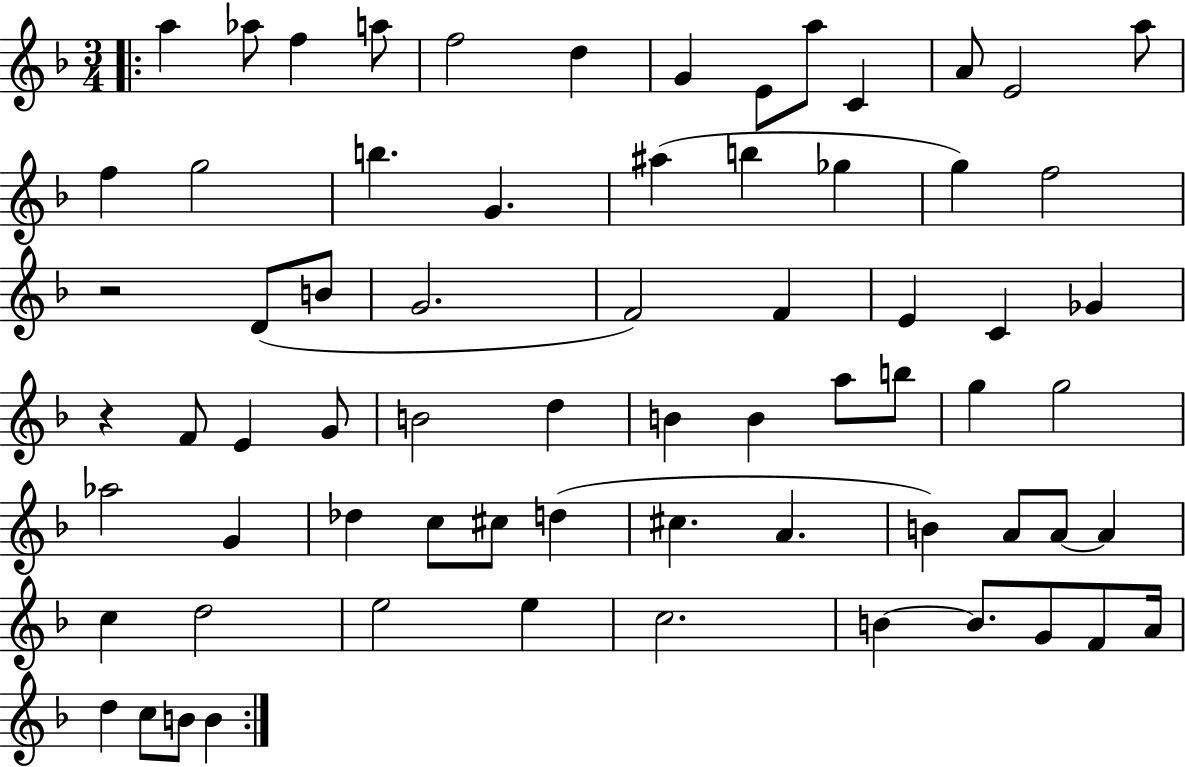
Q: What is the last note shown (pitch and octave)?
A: B4